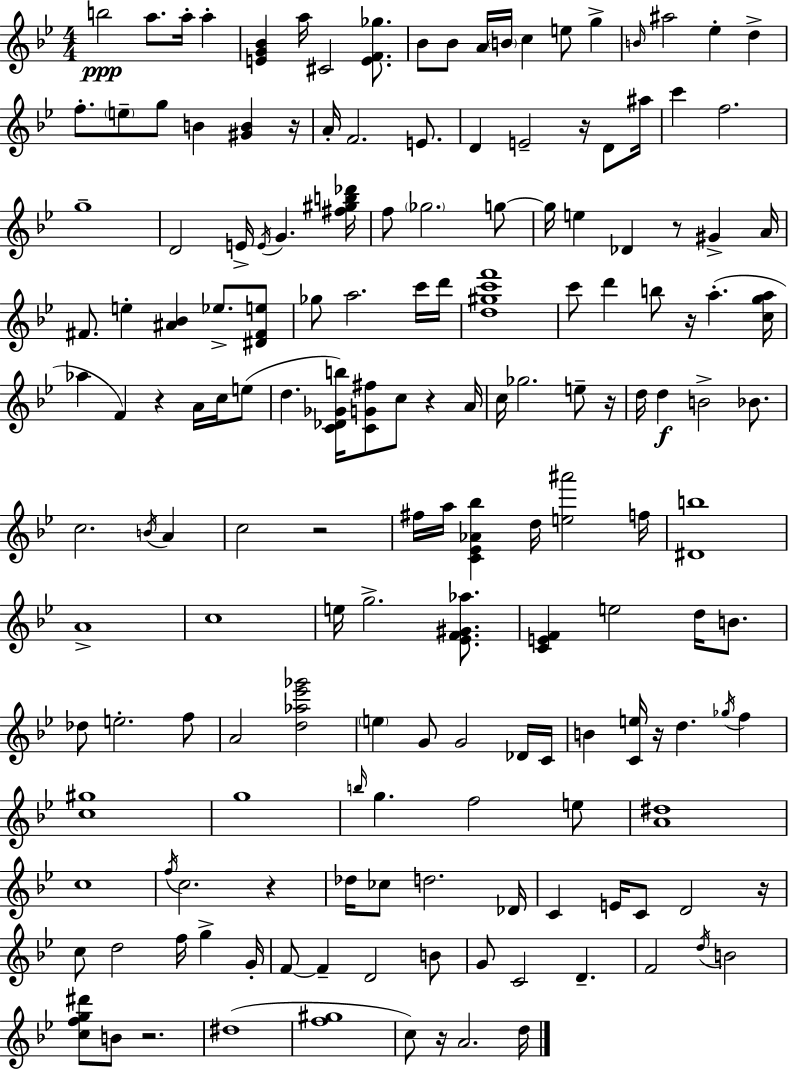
B5/h A5/e. A5/s A5/q [E4,G4,Bb4]/q A5/s C#4/h [E4,F4,Gb5]/e. Bb4/e Bb4/e A4/s B4/s C5/q E5/e G5/q {B4/s} A#5/h Eb5/q D5/q F5/e. E5/e G5/e B4/q [G#4,B4]/q R/s A4/s F4/h. E4/e. D4/q E4/h R/s D4/e A#5/s C6/q F5/h. G5/w D4/h E4/s {E4/s} G4/q. [F#5,G#5,B5,Db6]/s F5/e Gb5/h. G5/e G5/s E5/q Db4/q R/e G#4/q A4/s F#4/e. E5/q [A#4,Bb4]/q Eb5/e. [D#4,F#4,E5]/e Gb5/e A5/h. C6/s D6/s [D5,G#5,C6,F6]/w C6/e D6/q B5/e R/s A5/q. [C5,G5,A5]/s Ab5/q F4/q R/q A4/s C5/s E5/e D5/q. [C4,Db4,Gb4,B5]/s [C4,G4,F#5]/e C5/e R/q A4/s C5/s Gb5/h. E5/e R/s D5/s D5/q B4/h Bb4/e. C5/h. {B4/s} A4/q C5/h R/h F#5/s A5/s [C4,Eb4,Ab4,Bb5]/q D5/s [E5,A#6]/h F5/s [D#4,B5]/w A4/w C5/w E5/s G5/h. [Eb4,F4,G#4,Ab5]/e. [C4,E4,F4]/q E5/h D5/s B4/e. Db5/e E5/h. F5/e A4/h [D5,Ab5,Eb6,Gb6]/h E5/q G4/e G4/h Db4/s C4/s B4/q [C4,E5]/s R/s D5/q. {Gb5/s} F5/q [C5,G#5]/w G5/w {B5/s} G5/q. F5/h E5/e [A4,D#5]/w C5/w {F5/s} C5/h. R/q Db5/s Cb5/e D5/h. Db4/s C4/q E4/s C4/e D4/h R/s C5/e D5/h F5/s G5/q G4/s F4/e F4/q D4/h B4/e G4/e C4/h D4/q. F4/h {D5/s} B4/h [C5,F5,G5,D#6]/e B4/e R/h. D#5/w [F5,G#5]/w C5/e R/s A4/h. D5/s